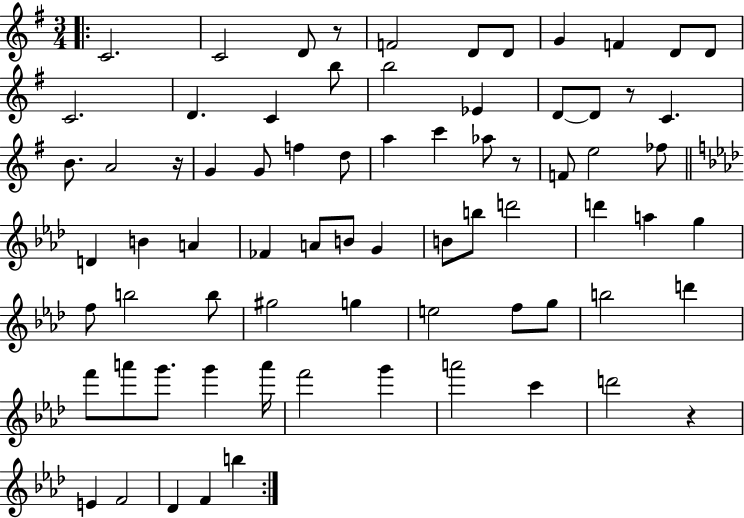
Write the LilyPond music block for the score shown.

{
  \clef treble
  \numericTimeSignature
  \time 3/4
  \key g \major
  \repeat volta 2 { \bar ".|:" c'2. | c'2 d'8 r8 | f'2 d'8 d'8 | g'4 f'4 d'8 d'8 | \break c'2. | d'4. c'4 b''8 | b''2 ees'4 | d'8~ d'8 r8 c'4. | \break b'8. a'2 r16 | g'4 g'8 f''4 d''8 | a''4 c'''4 aes''8 r8 | f'8 e''2 fes''8 | \break \bar "||" \break \key aes \major d'4 b'4 a'4 | fes'4 a'8 b'8 g'4 | b'8 b''8 d'''2 | d'''4 a''4 g''4 | \break f''8 b''2 b''8 | gis''2 g''4 | e''2 f''8 g''8 | b''2 d'''4 | \break f'''8 a'''8 g'''8. g'''4 a'''16 | f'''2 g'''4 | a'''2 c'''4 | d'''2 r4 | \break e'4 f'2 | des'4 f'4 b''4 | }
}